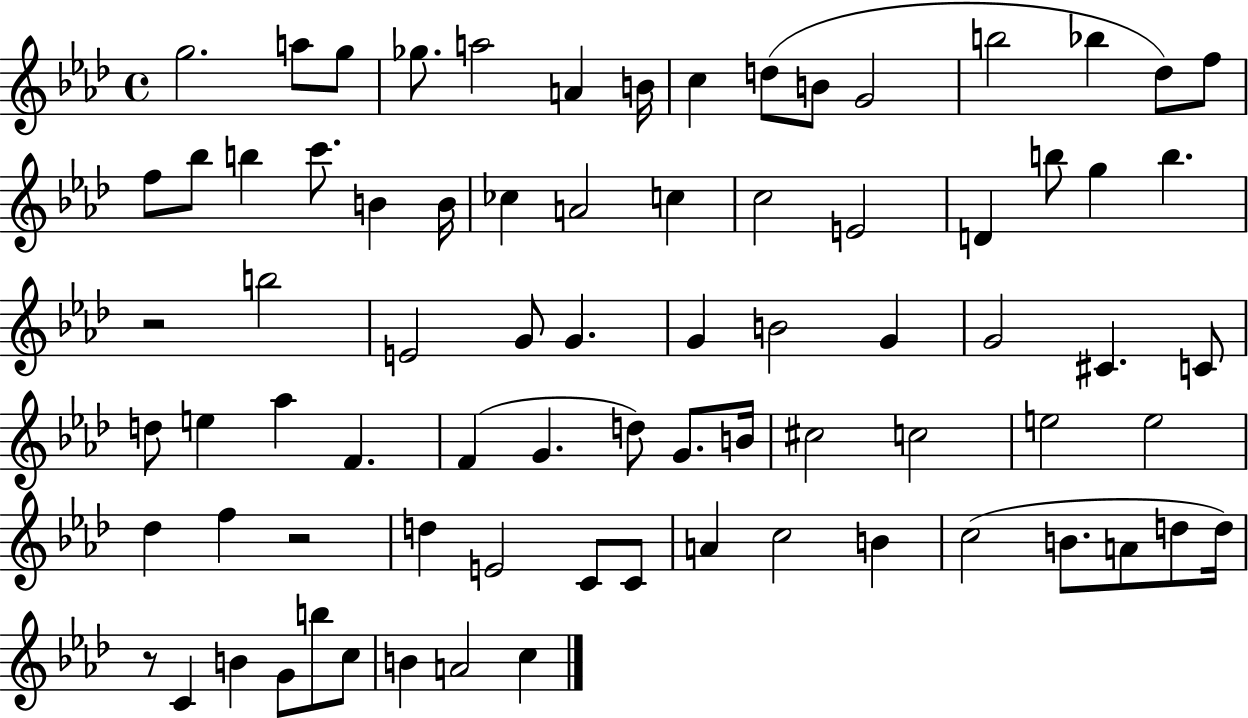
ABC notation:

X:1
T:
M:C
L:1/8
K:Ab
g6 =a g | _g3/2 =a4 =A2 =B/2 | c2 (=d =B G4 | =b4 _b2 d) f |
f b =b2 c'3/2 =B2 =B/2 | _c2 =A4 =c2 | c4 =E4 | =D2 =b g2 =b3 |
z4 =b4 | =E4 G G3 | G2 =B4 G2 | G4 ^C3 =C |
=d =e2 a2 F3 | (F2 G3 =d) G3/2 =B/2 | ^c4 =c4 | =e4 =e4 |
d2 f2 z4 | =d2 =E4 C C | =A2 c4 =B2 | (c4 =B3/2 =A =d =d/2) |
z C2 =B2 G =b c | =B2 =A4 c2 |]